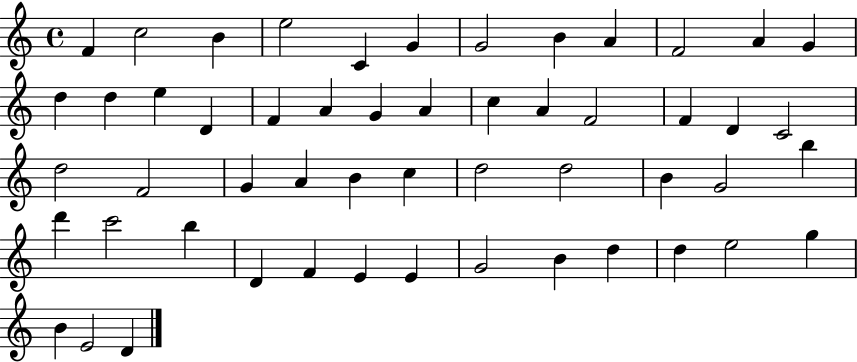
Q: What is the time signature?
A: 4/4